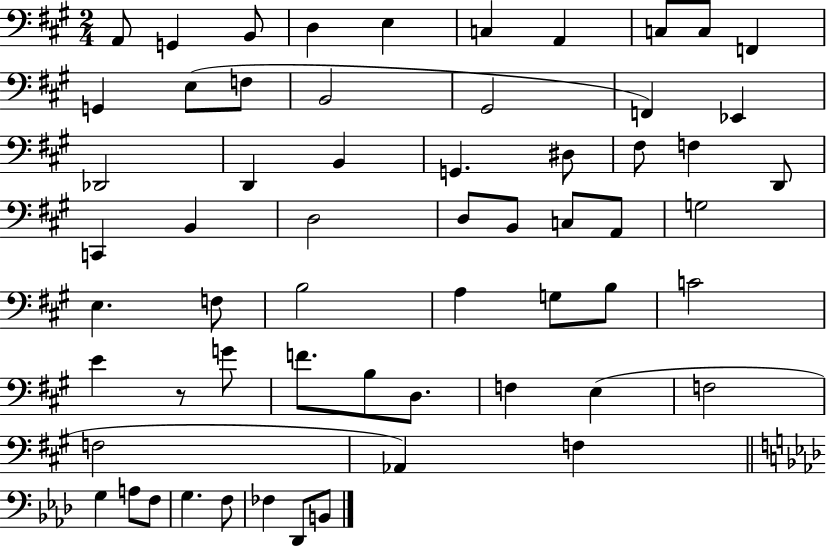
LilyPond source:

{
  \clef bass
  \numericTimeSignature
  \time 2/4
  \key a \major
  a,8 g,4 b,8 | d4 e4 | c4 a,4 | c8 c8 f,4 | \break g,4 e8( f8 | b,2 | gis,2 | f,4) ees,4 | \break des,2 | d,4 b,4 | g,4. dis8 | fis8 f4 d,8 | \break c,4 b,4 | d2 | d8 b,8 c8 a,8 | g2 | \break e4. f8 | b2 | a4 g8 b8 | c'2 | \break e'4 r8 g'8 | f'8. b8 d8. | f4 e4( | f2 | \break f2 | aes,4) f4 | \bar "||" \break \key f \minor g4 a8 f8 | g4. f8 | fes4 des,8 b,8 | \bar "|."
}